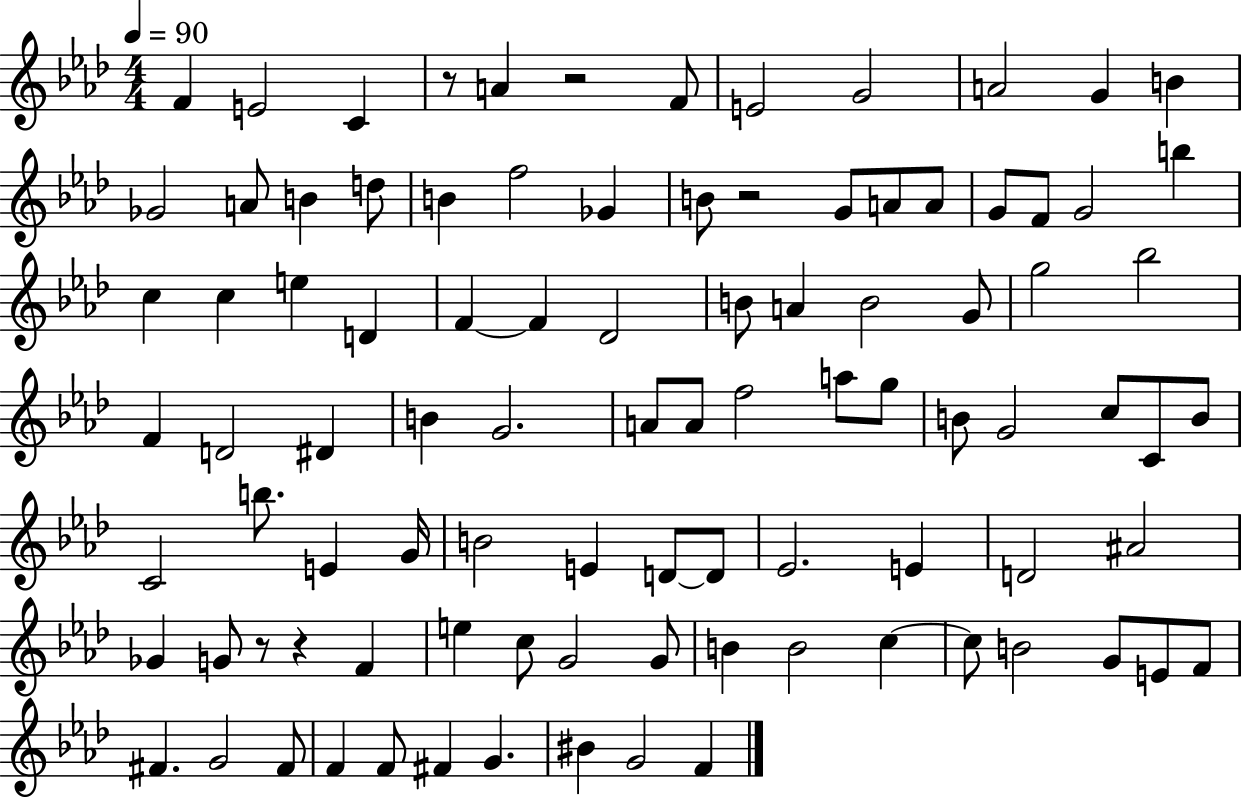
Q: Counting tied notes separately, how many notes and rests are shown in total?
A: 95